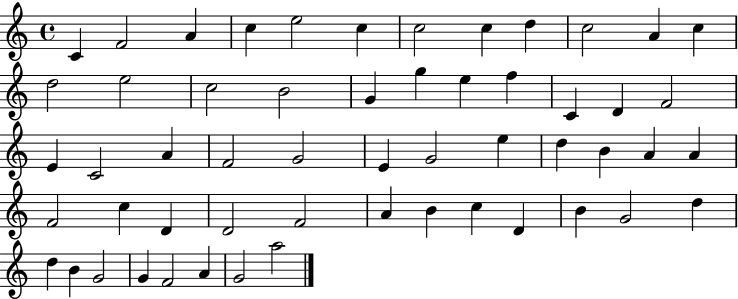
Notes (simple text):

C4/q F4/h A4/q C5/q E5/h C5/q C5/h C5/q D5/q C5/h A4/q C5/q D5/h E5/h C5/h B4/h G4/q G5/q E5/q F5/q C4/q D4/q F4/h E4/q C4/h A4/q F4/h G4/h E4/q G4/h E5/q D5/q B4/q A4/q A4/q F4/h C5/q D4/q D4/h F4/h A4/q B4/q C5/q D4/q B4/q G4/h D5/q D5/q B4/q G4/h G4/q F4/h A4/q G4/h A5/h